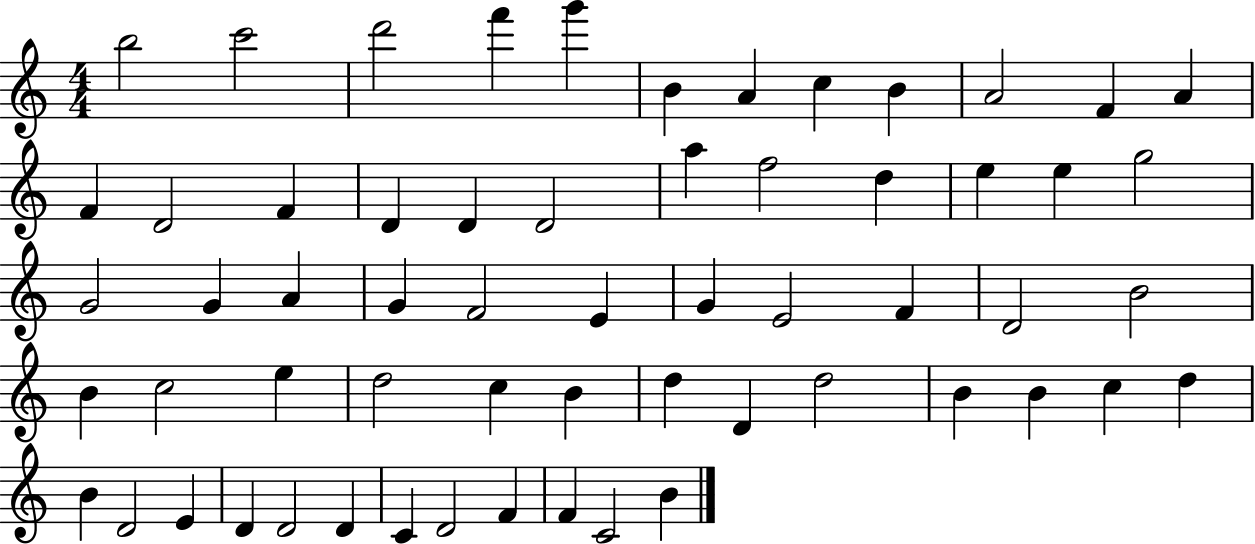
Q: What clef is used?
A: treble